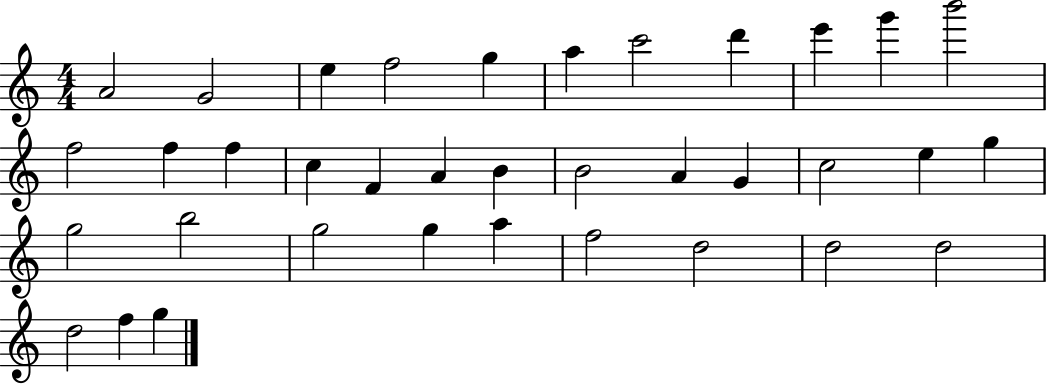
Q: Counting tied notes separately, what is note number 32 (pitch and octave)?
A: D5